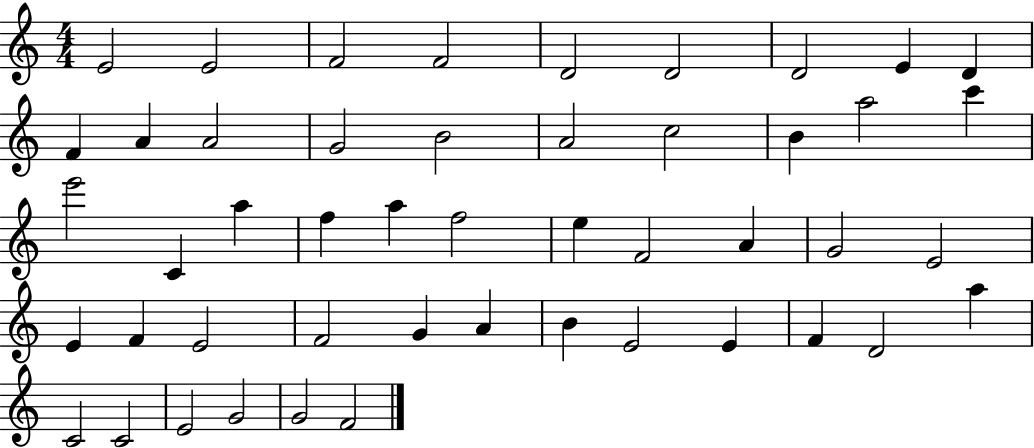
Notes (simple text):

E4/h E4/h F4/h F4/h D4/h D4/h D4/h E4/q D4/q F4/q A4/q A4/h G4/h B4/h A4/h C5/h B4/q A5/h C6/q E6/h C4/q A5/q F5/q A5/q F5/h E5/q F4/h A4/q G4/h E4/h E4/q F4/q E4/h F4/h G4/q A4/q B4/q E4/h E4/q F4/q D4/h A5/q C4/h C4/h E4/h G4/h G4/h F4/h